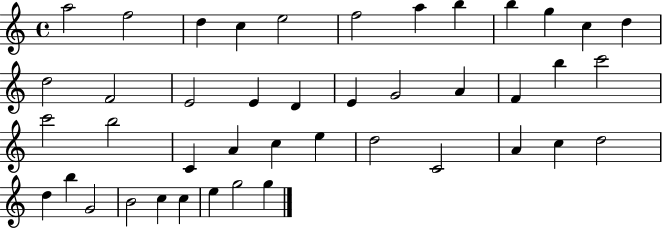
X:1
T:
M:C
L:1/8
K:C
a4 f4 | d2 c2 e4 | f4 a2 b2 | b2 g2 c2 d2 |
d4 F4 | E4 E2 D2 | E2 G4 A2 | F2 b2 c'4 |
c'4 b4 | C2 A2 c2 e2 | d4 C4 | A2 c2 d4 |
d2 b2 G4 | B4 c2 c2 | e2 g4 g2 |]